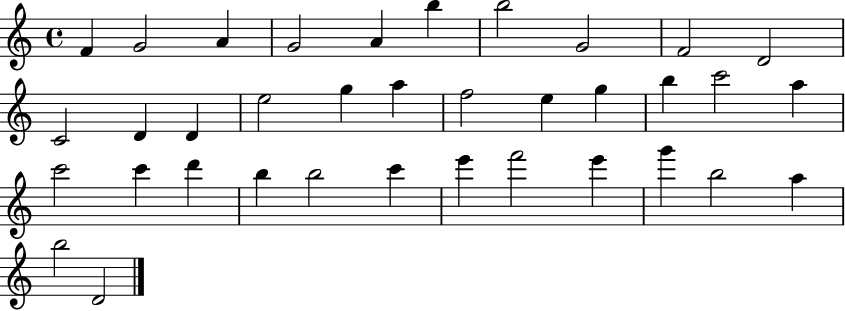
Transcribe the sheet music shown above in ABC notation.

X:1
T:
M:C
L:1/8
K:C
F2 G4 A2 | G4 A2 b2 | b4 G4 | F4 D4 |
C4 D2 D2 | e4 g2 a2 | f4 e2 g2 | b2 c'4 a2 |
c'4 c'2 d'2 | b2 b4 c'2 | e'2 f'4 e'2 | g'2 b4 a2 |
b4 D4 |]